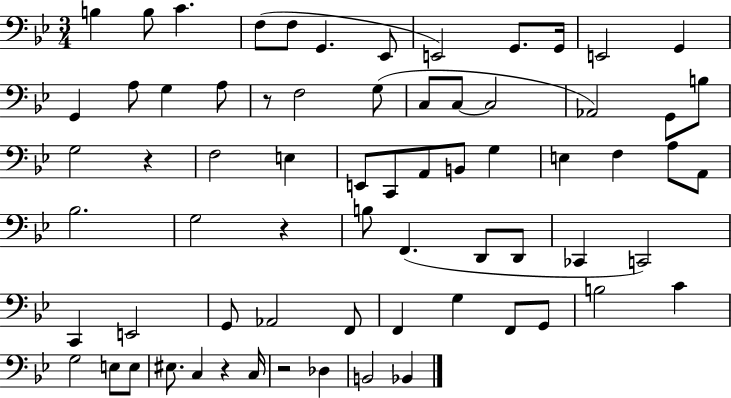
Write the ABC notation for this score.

X:1
T:
M:3/4
L:1/8
K:Bb clef=bass
=B,2 =B, C3 | (F, F, G,,3 E,, | =E,,4) G,,3/2 G,,/2 | =E,,4 G,,2 |
G,,2 A, G,2 A, | z F,4 (G, | C, C,- C,4 | _A,,4) G,, =B, |
G,4 z2 | F,4 =E,2 | =E,, C,, A,, =B,, G,2 | =E,2 F,2 A, A,, |
B,6 | G,4 z2 | =B, (F,,3 D,, D,, | _C,,2 =C,,4) |
C,,2 =E,,4 | G,, _A,,4 F,, | F,,2 G,2 F,, G,, | =B,4 C2 |
G,4 =E, =E, | ^E,3/2 C,2 z2 C,/2 | z4 _D,2 | =B,,4 _B,,2 |]